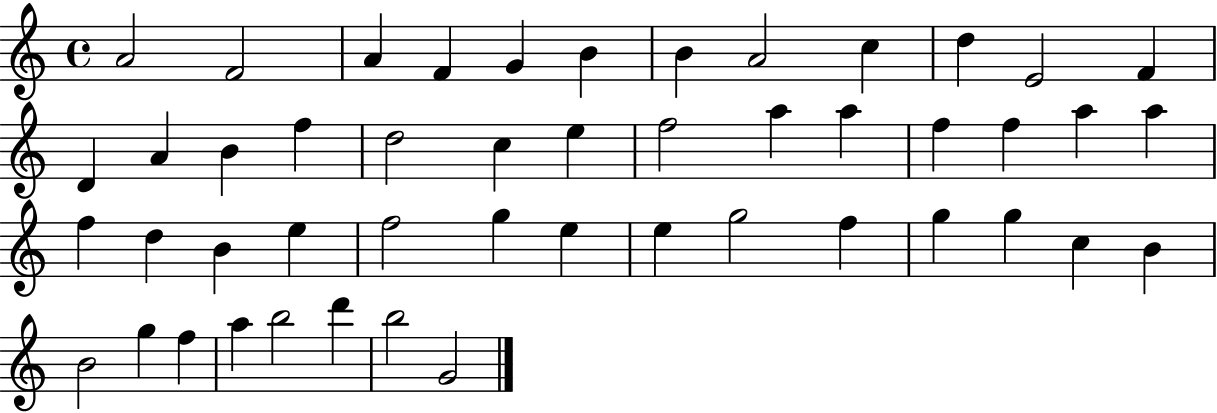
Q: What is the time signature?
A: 4/4